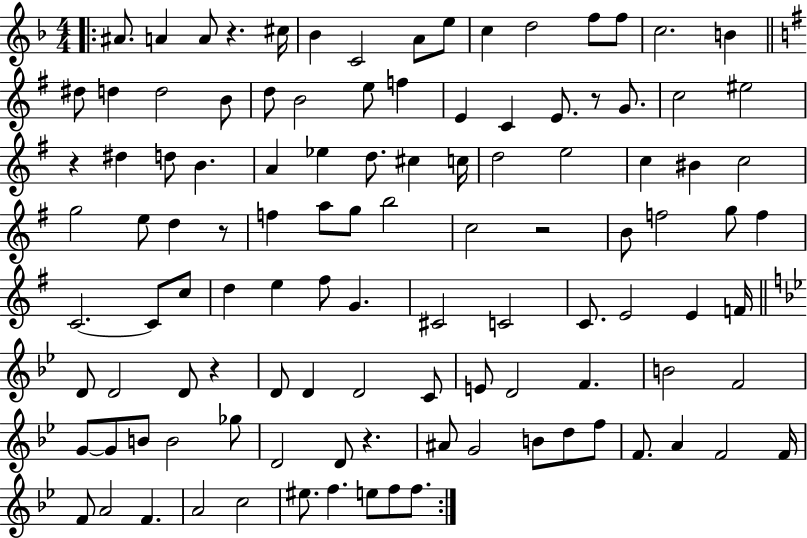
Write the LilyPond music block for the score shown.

{
  \clef treble
  \numericTimeSignature
  \time 4/4
  \key f \major
  \repeat volta 2 { \bar ".|:" ais'8. a'4 a'8 r4. cis''16 | bes'4 c'2 a'8 e''8 | c''4 d''2 f''8 f''8 | c''2. b'4 | \break \bar "||" \break \key g \major dis''8 d''4 d''2 b'8 | d''8 b'2 e''8 f''4 | e'4 c'4 e'8. r8 g'8. | c''2 eis''2 | \break r4 dis''4 d''8 b'4. | a'4 ees''4 d''8. cis''4 c''16 | d''2 e''2 | c''4 bis'4 c''2 | \break g''2 e''8 d''4 r8 | f''4 a''8 g''8 b''2 | c''2 r2 | b'8 f''2 g''8 f''4 | \break c'2.~ c'8 c''8 | d''4 e''4 fis''8 g'4. | cis'2 c'2 | c'8. e'2 e'4 f'16 | \break \bar "||" \break \key g \minor d'8 d'2 d'8 r4 | d'8 d'4 d'2 c'8 | e'8 d'2 f'4. | b'2 f'2 | \break g'8~ g'8 b'8 b'2 ges''8 | d'2 d'8 r4. | ais'8 g'2 b'8 d''8 f''8 | f'8. a'4 f'2 f'16 | \break f'8 a'2 f'4. | a'2 c''2 | eis''8. f''4. e''8 f''8 f''8. | }
}